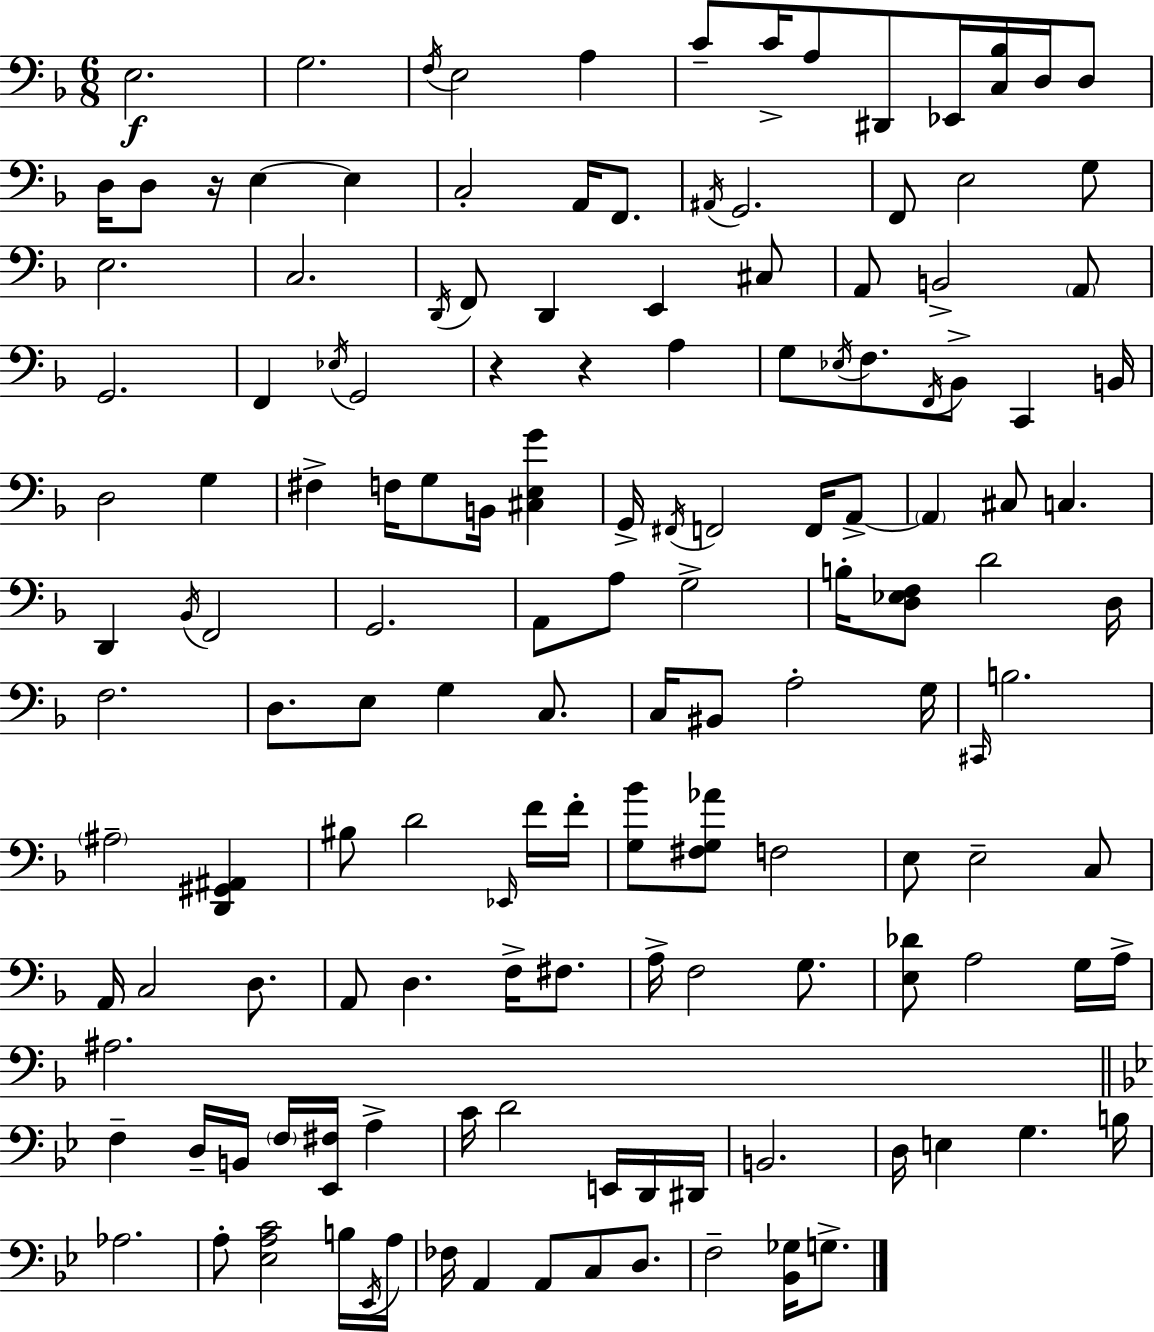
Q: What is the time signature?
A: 6/8